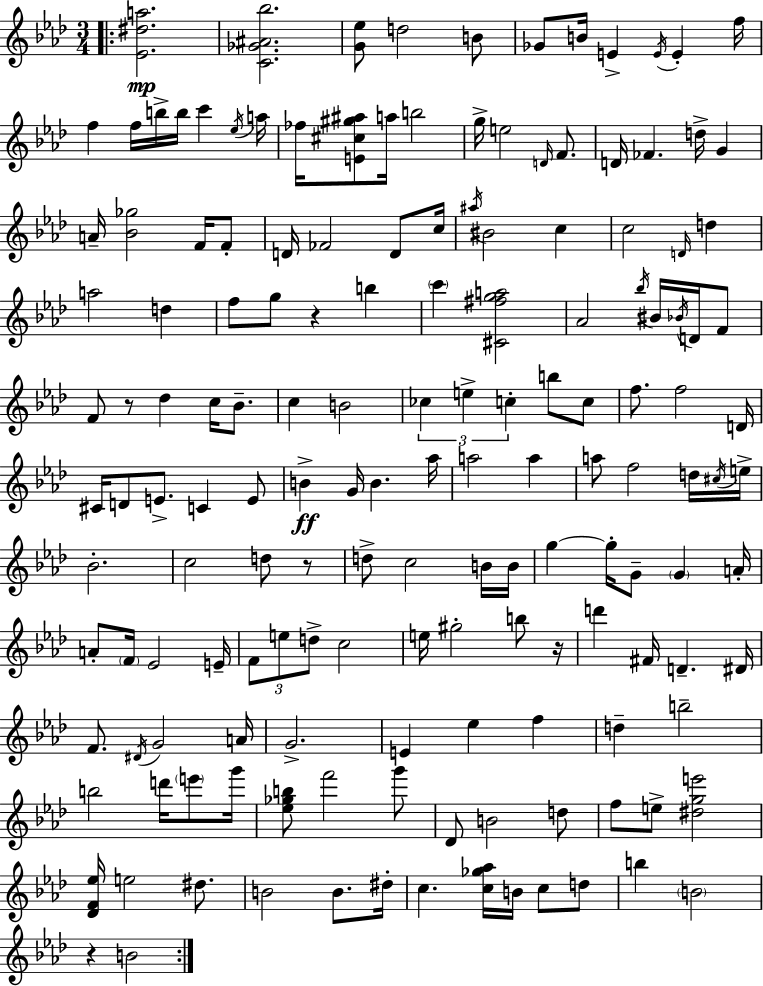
X:1
T:
M:3/4
L:1/8
K:Ab
|: !mp![E^d=a]6 | [C_G^Ab]6 | [Ge] =d4 =B | _G =B/2 !accent!=E2 {/=E/2} .=E2 f/2 |
f2 f/2 !accent!=b/2 =b/2 c'2 {/e/2} =a/2 | _f/2 [=E^c^g^a] =a/2 =b4 | !accent!g/2 =e4 {=D/2} F3/2 | =D/2 _F3 !accent!=d/2 G2 |
!tenuto!=A/2 [B_g]4 F/2 .F | =D/2 _F4 =D c/2 | {/^a/2} ^B4 c2 | c4 {=D/2} =d2 |
=a4 =d2 | f g z2 =b2 | c'2 [^C^fg=a]4 | A4 {/b/2} ^B/2 {/_B/2} =D/2 F |
F z d2 c/2 !tenuto!B3/2 | c2 =B4 | (3_c2 !accent!=e2 .=c2 =b =c | f3/2 f4 =D/2 |
^C/2 =D !accent!=E3/2 =C2 =E | !ff!!accent!=B2 G/2 =B3 a/2 | =a4 =a2 | =a f4 =d/2 {/^c/2} !accent!=e/2 |
.B6 | c4 =d z | !accent!=d c4 =B/2 =B/2 | g2- .g/2 !tenuto!G G2 .=A/2 |
.=A F/2 E4 !tenuto!=E/2 | (3F =e !accent!=d c4 | =e/2 .^g4 =b z/2 | =d'2 ^F/2 !tenuto!=D3 ^D/2 |
F3/2 {/^D/2} G4 =A/2 | !accent!G6 | =E2 _e2 f2 | !tenuto!=d2 !tenuto!=b4 |
=b4 =d'/2 =e' g'/2 | [e_g=b] f'4 =g' | D =B4 =d | f !accent!=e [^dg=e']4 |
[DFe]/2 =e4 ^d3/2 | =B4 =B3/2 .^d/2 | c3 [c_ga]/2 =B/2 c =d | =b2 =B4 |
z2 =B4 :|